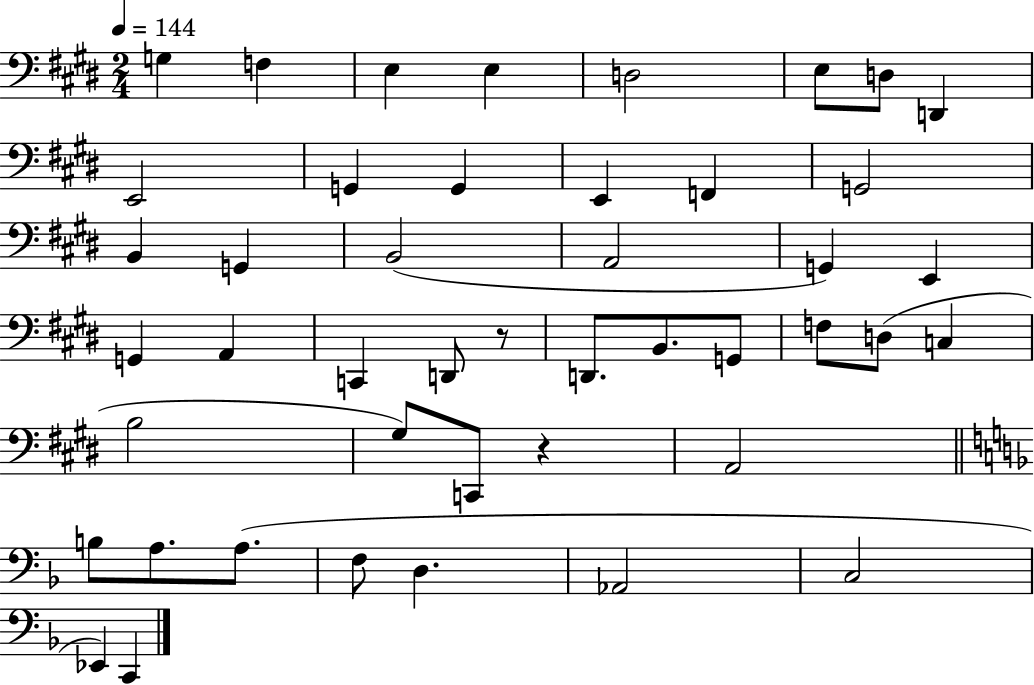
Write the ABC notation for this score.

X:1
T:
M:2/4
L:1/8
Q:1/4=144
K:E clef=bass
=G,2 =F,2 | E,2 E,2 | =D,4 | E, =D, =D,,2 |
E,,4 | =G,,2 =G,,2 | E,,2 =F,,2 | =G,,4 |
B,,2 =G,,2 | (B,,4 | A,,4 | =G,,2) E,,2 |
=G,,2 A,,2 | =C,,2 =D,, z | =D,,3/2 B,,3/2 =G,, | =F, (=D, =C,2 |
B,4 | G,) =C,, z2 | A,,4 ||
K:F clef=bass
=B, A,3/2 (A,3/2 | F, D,3 | _A,,4 | C,4 |
_E,,2) C,,2 |]